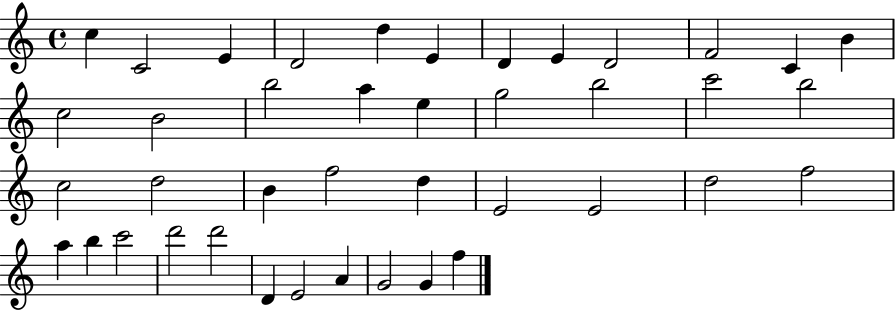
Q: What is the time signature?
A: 4/4